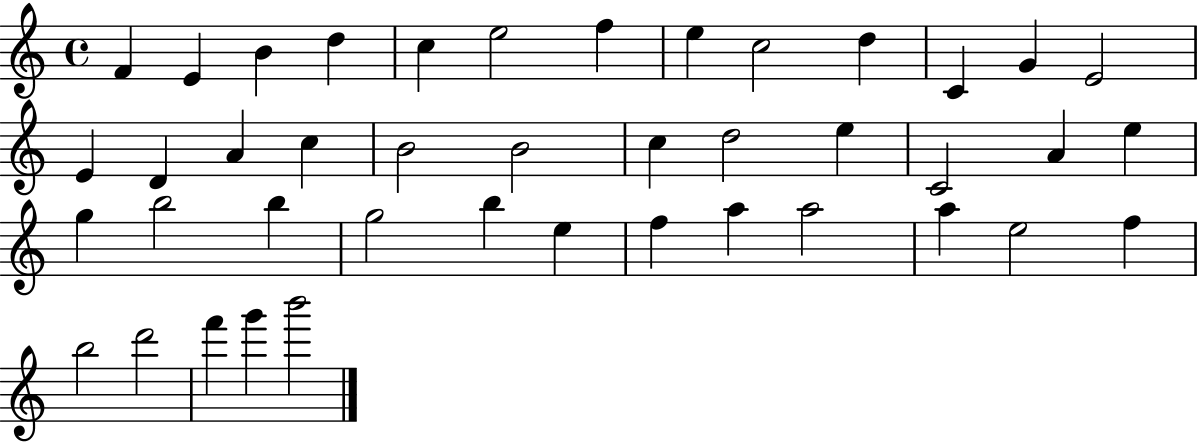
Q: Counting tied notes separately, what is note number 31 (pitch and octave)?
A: E5